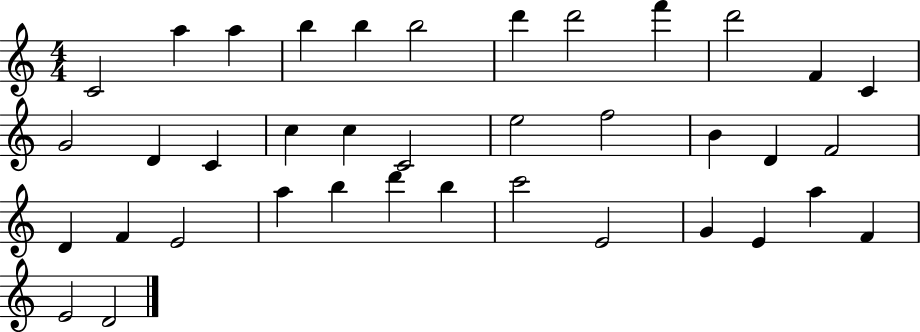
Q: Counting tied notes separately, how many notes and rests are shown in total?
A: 38